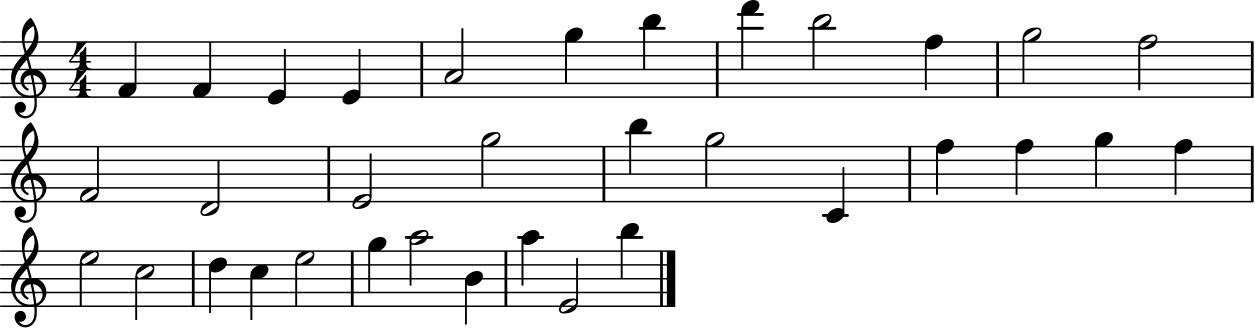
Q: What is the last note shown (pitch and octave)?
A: B5